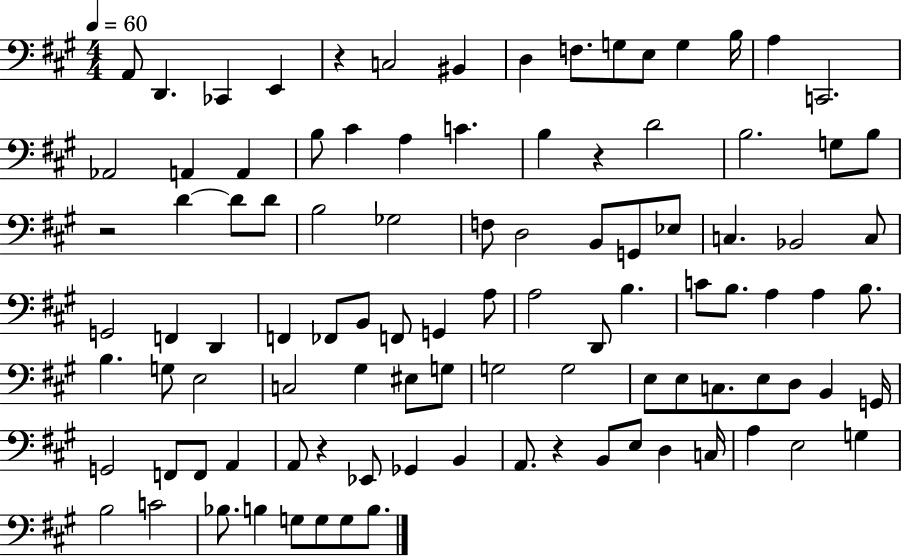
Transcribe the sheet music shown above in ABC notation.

X:1
T:
M:4/4
L:1/8
Q:1/4=60
K:A clef=bass
A,, D,,3 _C,,2 E,,2 | z2 =C,4 ^B,,2 | D,2 =F,3/2 =G, E, =G,2 B,/2 | A,2 =C,,6 |
_A,,4 =A,,2 =A,,2 | B, C2 A,2 =C3 | B,2 z2 D4 | B,6 =G, B, |
z4 D2- D D | B,4 _G,4 | =F, D,4 B,, =G,, _E, | =C,3 _B,,4 =C, |
=G,,4 =F,,2 D,,2 | =F,,2 _F,, B,, =F,, =G,,2 A, | A,4 D,, B,3 | =C B,3/2 A,2 A,2 B,3/2 |
B,3 =G, E,4 | =C,4 G,2 ^E, =G, | =G,4 =G,4 | E, E, =C,3/2 E, D, B,,2 =G,,/2 |
=G,,4 =F,, =F,, A,,2 | A,, z2 _E,, _G,,2 B,,2 | A,,3/2 z2 B,, E, D,2 =C,/2 | A,2 E,4 =G,2 |
B,4 =C4 | _B,3/2 =B,2 =G, =G, =G, =B,3/2 |]